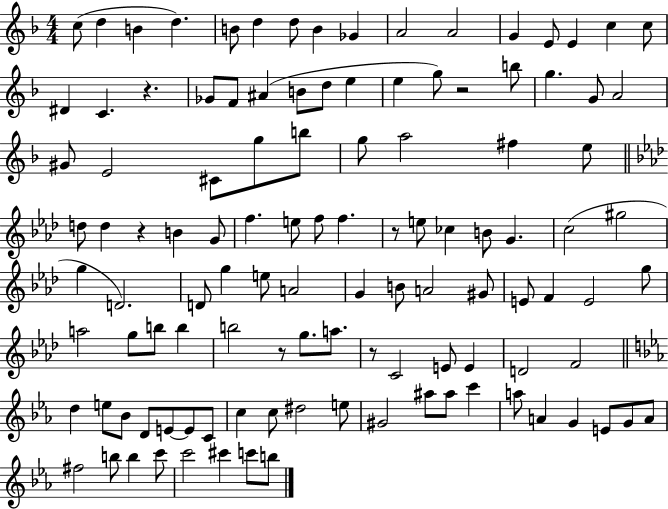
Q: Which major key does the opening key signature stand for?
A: F major